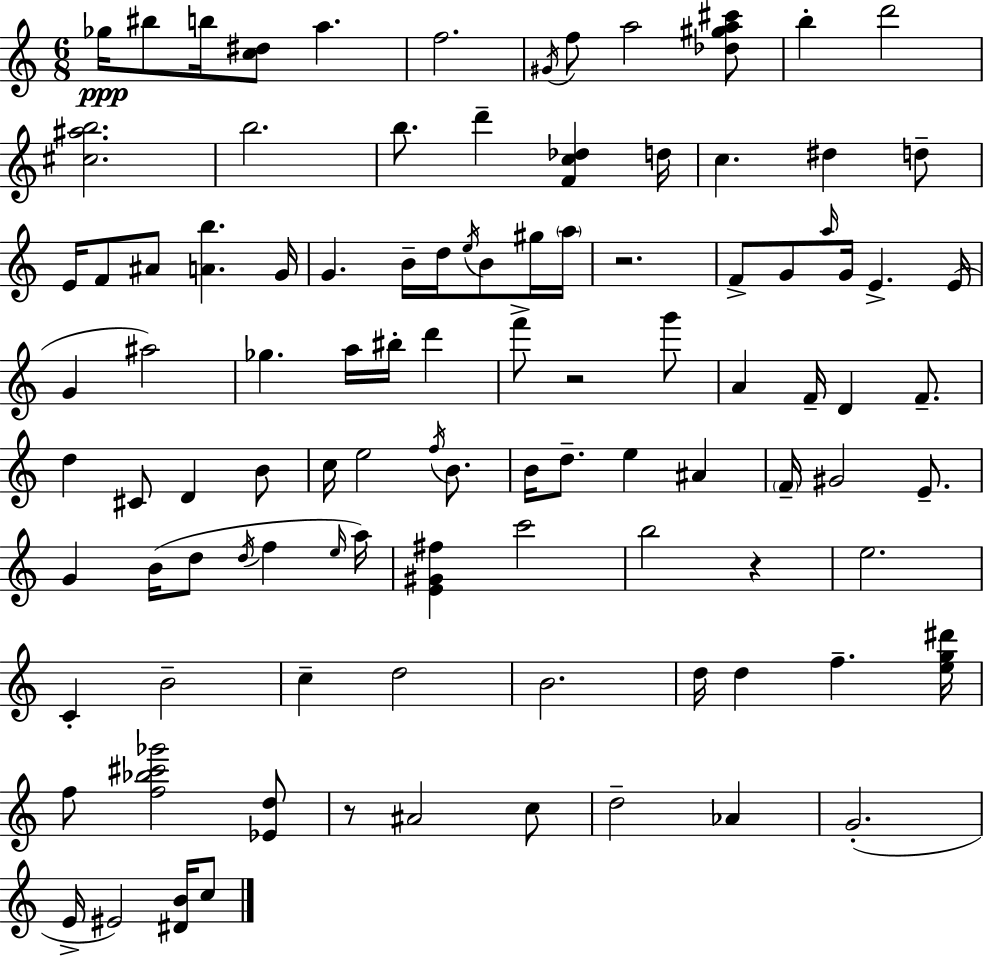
Gb5/s B#5/e B5/s [C5,D#5]/e A5/q. F5/h. {G#4/s} F5/e A5/h [Db5,G#5,A5,C#6]/e B5/q D6/h [C#5,A#5,B5]/h. B5/h. B5/e. D6/q [F4,C5,Db5]/q D5/s C5/q. D#5/q D5/e E4/s F4/e A#4/e [A4,B5]/q. G4/s G4/q. B4/s D5/s {E5/s} B4/e G#5/s A5/s R/h. F4/e G4/e {A5/s} G4/s E4/q. E4/s G4/q A#5/h Gb5/q. A5/s B#5/s D6/q F6/e R/h G6/e A4/q F4/s D4/q F4/e. D5/q C#4/e D4/q B4/e C5/s E5/h {F5/s} B4/e. B4/s D5/e. E5/q A#4/q F4/s G#4/h E4/e. G4/q B4/s D5/e {D5/s} F5/q {E5/s} A5/s [E4,G#4,F#5]/q C6/h B5/h R/q E5/h. C4/q B4/h C5/q D5/h B4/h. D5/s D5/q F5/q. [E5,G5,D#6]/s F5/e [F5,Bb5,C#6,Gb6]/h [Eb4,D5]/e R/e A#4/h C5/e D5/h Ab4/q G4/h. E4/s E#4/h [D#4,B4]/s C5/e